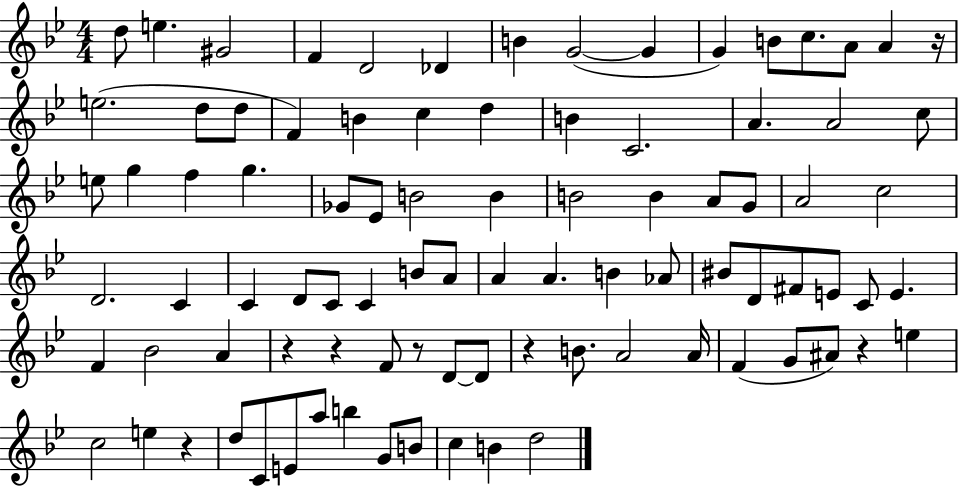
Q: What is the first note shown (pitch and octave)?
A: D5